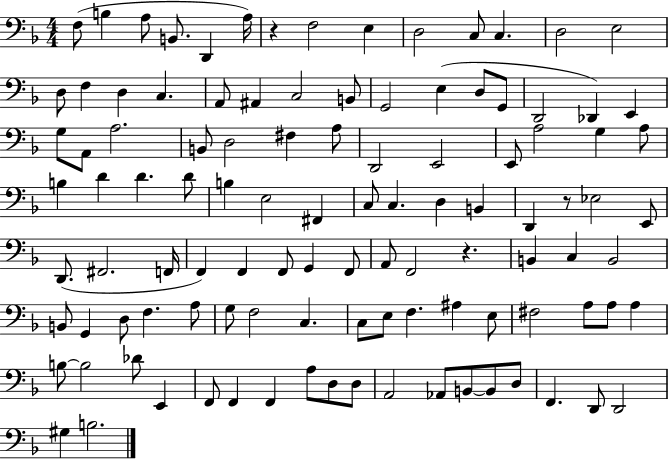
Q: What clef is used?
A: bass